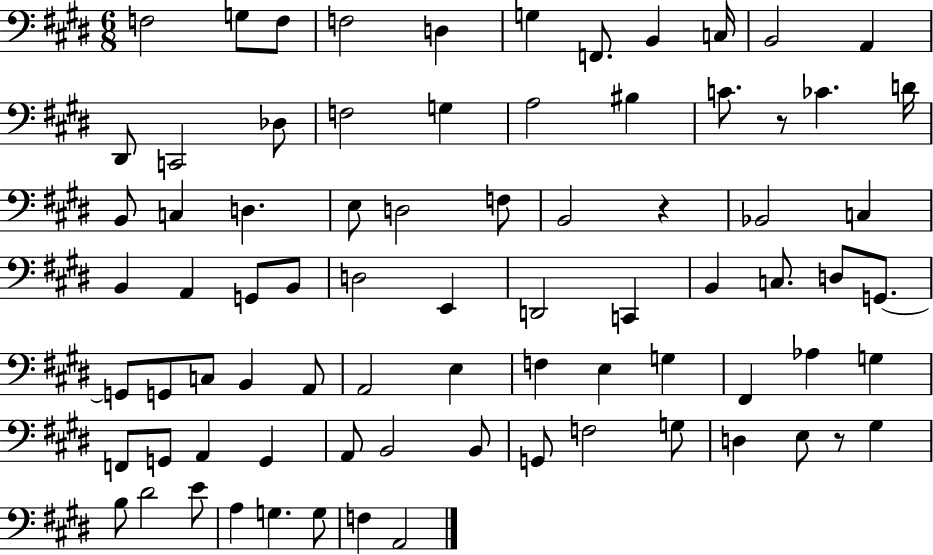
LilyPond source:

{
  \clef bass
  \numericTimeSignature
  \time 6/8
  \key e \major
  f2 g8 f8 | f2 d4 | g4 f,8. b,4 c16 | b,2 a,4 | \break dis,8 c,2 des8 | f2 g4 | a2 bis4 | c'8. r8 ces'4. d'16 | \break b,8 c4 d4. | e8 d2 f8 | b,2 r4 | bes,2 c4 | \break b,4 a,4 g,8 b,8 | d2 e,4 | d,2 c,4 | b,4 c8. d8 g,8.~ | \break g,8 g,8 c8 b,4 a,8 | a,2 e4 | f4 e4 g4 | fis,4 aes4 g4 | \break f,8 g,8 a,4 g,4 | a,8 b,2 b,8 | g,8 f2 g8 | d4 e8 r8 gis4 | \break b8 dis'2 e'8 | a4 g4. g8 | f4 a,2 | \bar "|."
}